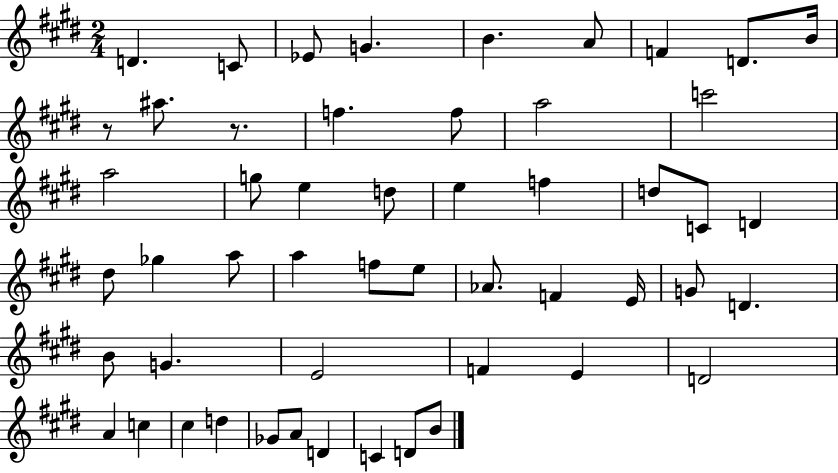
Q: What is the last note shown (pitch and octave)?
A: B4